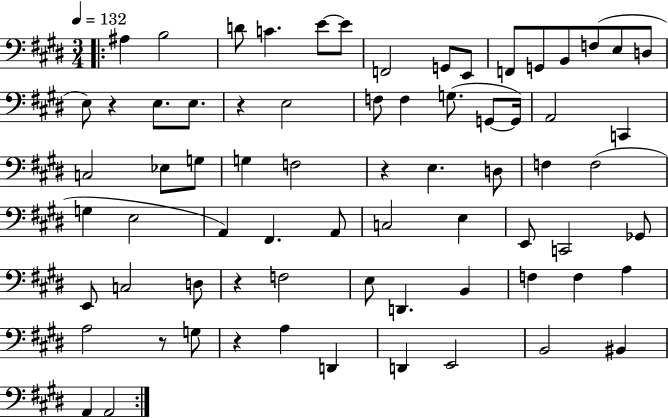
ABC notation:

X:1
T:
M:3/4
L:1/8
Q:1/4=132
K:E clef=bass
|: ^A,2 B,4 | =D =C3 E- E | =F,,4 =G,, E,, | =F,, =G,, B,, (=F, E, =D, |
E,) z2 E,3/2 E,3/2 | z2 E,4 | =F, =F,2 (=G,3/2 =G,,- =G,,/2) | A,,4 =C,,2 |
=C,4 _E, =G, | =G,2 =F,4 | z2 E,3 =D, | =F,2 (=F,4 |
=G,2 E,4 | A,,2) F,,3 A,, | =C,4 E,2 | E,, =C,,4 _G,, |
E,, =C,4 =D, | z2 =F,4 | E, =D,,3 B,,2 | =F,2 =F,2 A,2 |
A,4 z =G, | z2 A,2 =D,,2 | =D,,2 E,,4 | B,,4 ^B,,2 |
A,,2 A,,4 :|